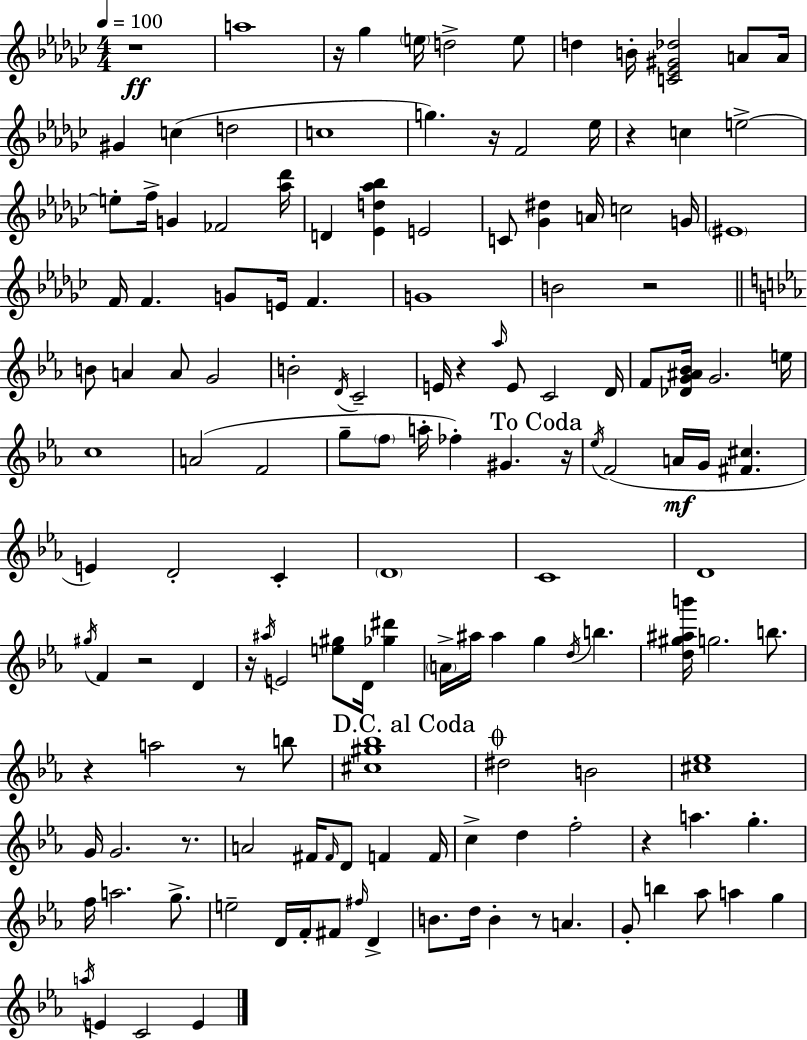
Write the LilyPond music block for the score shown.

{
  \clef treble
  \numericTimeSignature
  \time 4/4
  \key ees \minor
  \tempo 4 = 100
  r1\ff | a''1 | r16 ges''4 \parenthesize e''16 d''2-> e''8 | d''4 b'16-. <c' ees' gis' des''>2 a'8 a'16 | \break gis'4 c''4( d''2 | c''1 | g''4.) r16 f'2 ees''16 | r4 c''4 e''2->~ | \break e''8-. f''16-> g'4 fes'2 <aes'' des'''>16 | d'4 <ees' d'' aes'' bes''>4 e'2 | c'8 <ges' dis''>4 a'16 c''2 g'16 | \parenthesize eis'1 | \break f'16 f'4. g'8 e'16 f'4. | g'1 | b'2 r2 | \bar "||" \break \key ees \major b'8 a'4 a'8 g'2 | b'2-. \acciaccatura { d'16 } c'2-- | e'16 r4 \grace { aes''16 } e'8 c'2 d'16 | f'8 <des' g' ais' bes'>16 g'2. e''16 | \break c''1 | a'2( f'2 | g''8-- \parenthesize f''8 a''16-. fes''4-.) gis'4. r16 | \once \override Score.RehearsalMark.break-visibility = #begin-of-line-invisible \once \override Score.RehearsalMark.self-alignment-X = #RIGHT \mark "To Coda" \acciaccatura { ees''16 }( f'2 a'16\mf g'16 <fis' cis''>4. | \break e'4) d'2-. c'4-. | \parenthesize d'1 | c'1 | d'1 | \break \acciaccatura { gis''16 } f'4 r2 d'4 | r16 \acciaccatura { ais''16 } e'2 <e'' gis''>8 d'16 <ges'' dis'''>4 | \parenthesize a'16-> ais''16 ais''4 g''4 \acciaccatura { d''16 } b''4. | <d'' gis'' ais'' b'''>16 g''2. b''8. | \break r4 a''2 r8 b''8 | <cis'' gis'' bes''>1 | \once \override Score.RehearsalMark.break-visibility = #begin-of-line-invisible \once \override Score.RehearsalMark.self-alignment-X = #RIGHT \mark "D.C. al Coda" <>^\markup { \musicglyph "scripts.coda" } dis''2 b'2 | <cis'' ees''>1 | \break g'16 g'2. r8. | a'2 fis'16 \grace { fis'16 } d'8 f'4 f'16 | c''4-> d''4 f''2-. | r4 a''4. g''4.-. | \break f''16 a''2. g''8.-> | e''2-- d'16 f'16-. fis'8 \grace { fis''16 } d'4-> | b'8. d''16 b'4-. r8 a'4. | g'8-. b''4 aes''8 a''4 g''4 | \break \acciaccatura { a''16 } e'4 c'2 e'4 | \bar "|."
}